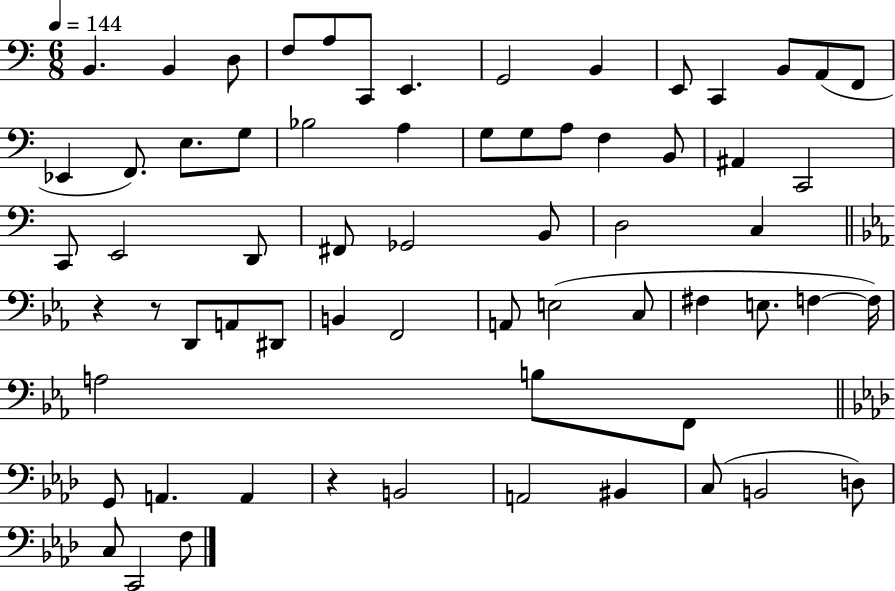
X:1
T:
M:6/8
L:1/8
Q:1/4=144
K:C clef=bass
B,,3 B,,2 D, | F, A, C,, E,,3 | G,,4 B,,2 | E,, C,,2 B,, (A,, F,, |
_E,,2 F,,3/2) =E,3/2 G, | _B,4 A,2 | G, G, A, F,2 B,, | ^A,,2 C,,4 |
C,, E,,4 D,, | ^F,, _G,,4 B,, | D,4 C,2 ||
K:Eb clef=bass
z2 z D,, =A,, ^D,, | =B,,2 F,,4 | =A,, (=E,4 C, | ^F,2 =E,3/2 =F,2- =F,/2) |
=A,4 =B, F,, ||
K:Fm clef=bass
G,, =A,,3 =A,,2 | z2 =B,,4 | =A,,4 ^B,,2 | (C, =B,,4 =D,) |
C, C,,4 F, |]